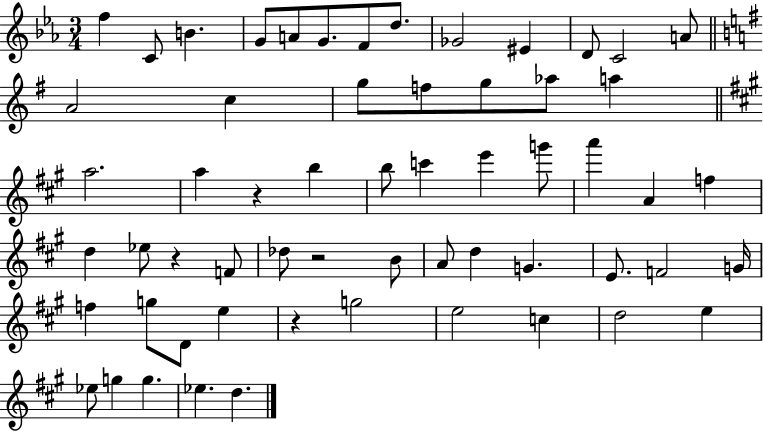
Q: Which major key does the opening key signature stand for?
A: Eb major